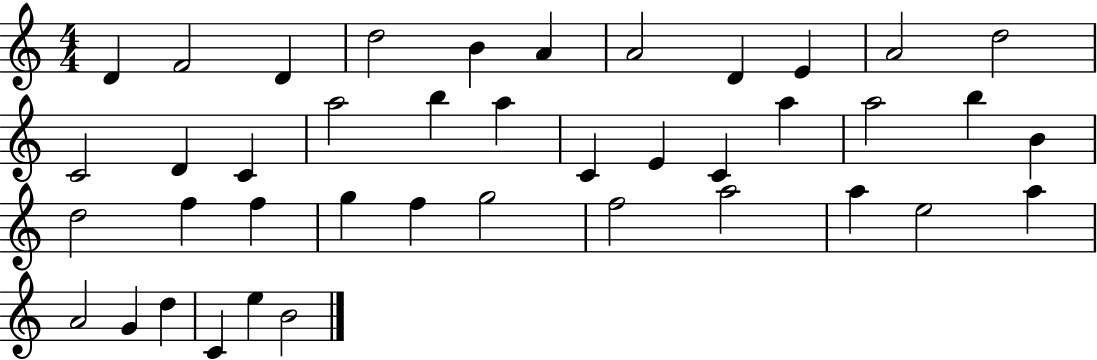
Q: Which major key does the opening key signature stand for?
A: C major